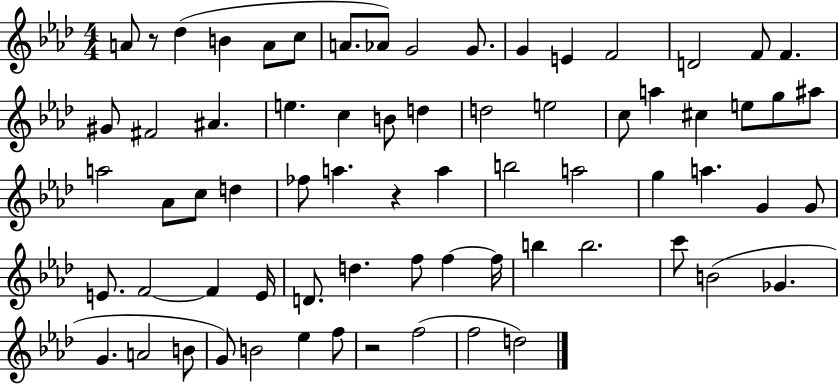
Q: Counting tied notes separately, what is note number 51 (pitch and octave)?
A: F5